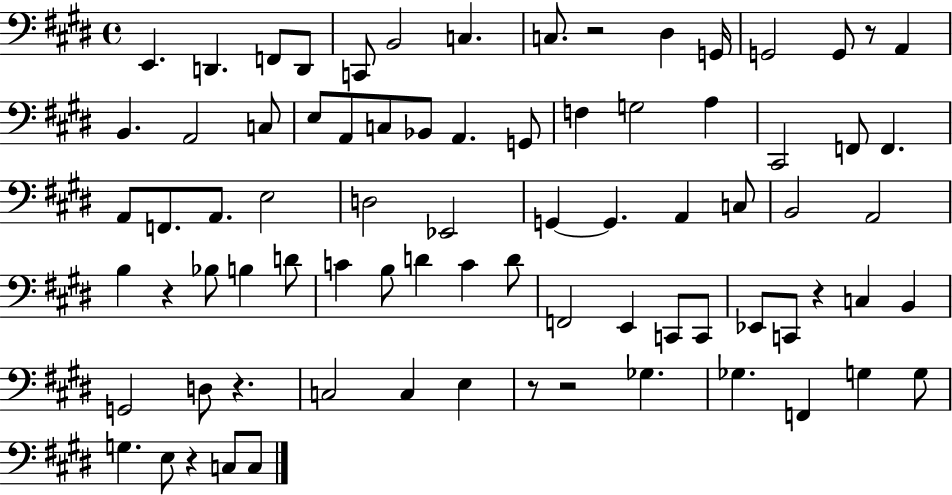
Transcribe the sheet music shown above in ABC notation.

X:1
T:
M:C
L:1/8
K:E clef=bass
E,,3 =D,,3 =F,, =D,, | =C,, B,,4 =C,3 | =C,3/2 z4 D,2 =G,,/2 | =G,,4 =G,, z A,,2 |
B,,3 A,,4 =C, | E, A,, =C, _B,, A,,3 =G,, | =F,2 =G,4 A,2 | C,,4 =F,, =F,,3 |
A,, =F,,3/2 A,,3/2 E,4 | =D,4 _E,,4 | =G,,2- =G,,3 A,,2 =C, | B,,4 A,,4 |
B,2 z2 _B, =B,2 =D | =C2 B, =D2 =C2 =D | =F,,4 E,,2 =C,, =C,, | _E,, =C,, z2 =C,2 B,,2 |
=G,,4 =D, z3 | =C,4 =C,2 E,2 | z z4 _G,3 | _G,3 =F,,2 =G,2 =G, |
=G,3 E, z2 =C, =C, |]